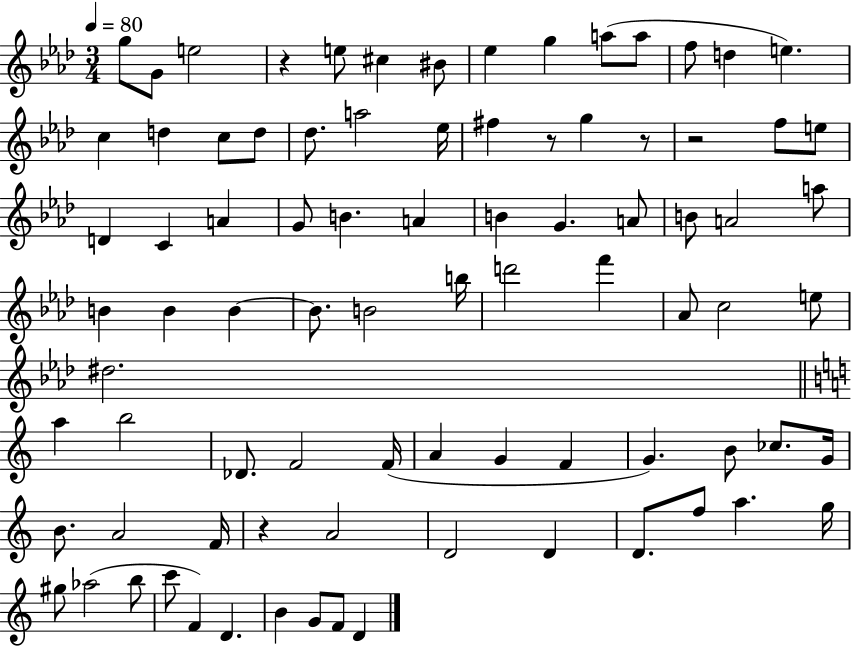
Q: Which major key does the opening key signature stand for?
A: Ab major